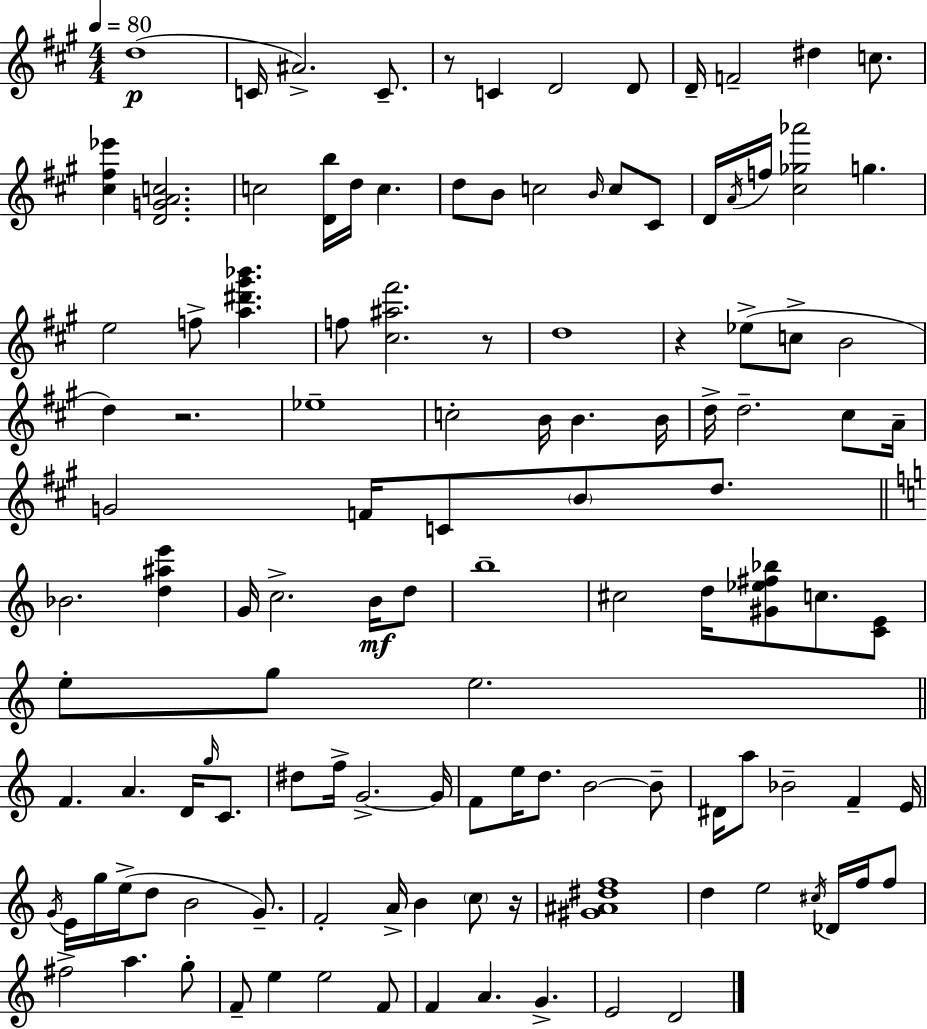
D5/w C4/s A#4/h. C4/e. R/e C4/q D4/h D4/e D4/s F4/h D#5/q C5/e. [C#5,F#5,Eb6]/q [D4,G4,A4,C5]/h. C5/h [D4,B5]/s D5/s C5/q. D5/e B4/e C5/h {B4/s} C5/e C#4/e D4/s {A4/s} F5/s [C#5,Gb5,Ab6]/h G5/q. E5/h F5/e [A5,D#6,G#6,Bb6]/q. F5/e [C#5,A#5,F#6]/h. R/e D5/w R/q Eb5/e C5/e B4/h D5/q R/h. Eb5/w C5/h B4/s B4/q. B4/s D5/s D5/h. C#5/e A4/s G4/h F4/s C4/e B4/e D5/e. Bb4/h. [D5,A#5,E6]/q G4/s C5/h. B4/s D5/e B5/w C#5/h D5/s [G#4,Eb5,F#5,Bb5]/e C5/e. [C4,E4]/e E5/e G5/e E5/h. F4/q. A4/q. D4/s {G5/s} C4/e. D#5/e F5/s G4/h. G4/s F4/e E5/s D5/e. B4/h B4/e D#4/s A5/e Bb4/h F4/q E4/s {G4/s} E4/s G5/s E5/s D5/e B4/h G4/e. F4/h A4/s B4/q C5/e R/s [G#4,A#4,D#5,F5]/w D5/q E5/h {C#5/s} Db4/s F5/s F5/e F#5/h A5/q. G5/e F4/e E5/q E5/h F4/e F4/q A4/q. G4/q. E4/h D4/h